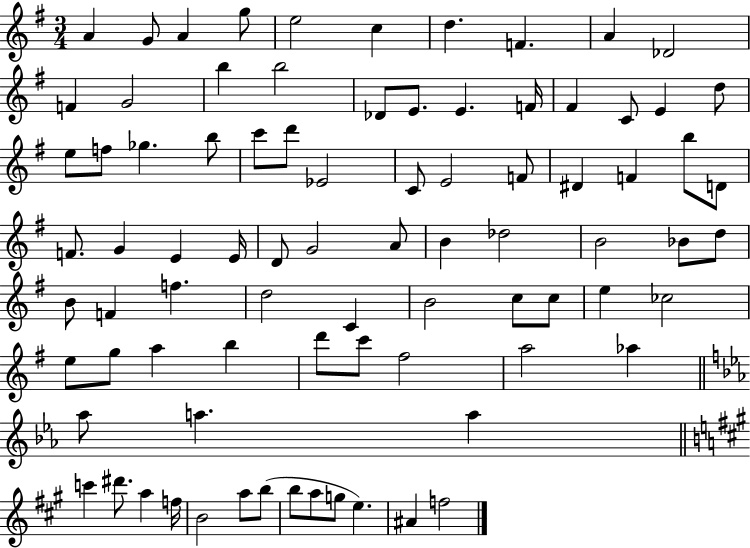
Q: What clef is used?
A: treble